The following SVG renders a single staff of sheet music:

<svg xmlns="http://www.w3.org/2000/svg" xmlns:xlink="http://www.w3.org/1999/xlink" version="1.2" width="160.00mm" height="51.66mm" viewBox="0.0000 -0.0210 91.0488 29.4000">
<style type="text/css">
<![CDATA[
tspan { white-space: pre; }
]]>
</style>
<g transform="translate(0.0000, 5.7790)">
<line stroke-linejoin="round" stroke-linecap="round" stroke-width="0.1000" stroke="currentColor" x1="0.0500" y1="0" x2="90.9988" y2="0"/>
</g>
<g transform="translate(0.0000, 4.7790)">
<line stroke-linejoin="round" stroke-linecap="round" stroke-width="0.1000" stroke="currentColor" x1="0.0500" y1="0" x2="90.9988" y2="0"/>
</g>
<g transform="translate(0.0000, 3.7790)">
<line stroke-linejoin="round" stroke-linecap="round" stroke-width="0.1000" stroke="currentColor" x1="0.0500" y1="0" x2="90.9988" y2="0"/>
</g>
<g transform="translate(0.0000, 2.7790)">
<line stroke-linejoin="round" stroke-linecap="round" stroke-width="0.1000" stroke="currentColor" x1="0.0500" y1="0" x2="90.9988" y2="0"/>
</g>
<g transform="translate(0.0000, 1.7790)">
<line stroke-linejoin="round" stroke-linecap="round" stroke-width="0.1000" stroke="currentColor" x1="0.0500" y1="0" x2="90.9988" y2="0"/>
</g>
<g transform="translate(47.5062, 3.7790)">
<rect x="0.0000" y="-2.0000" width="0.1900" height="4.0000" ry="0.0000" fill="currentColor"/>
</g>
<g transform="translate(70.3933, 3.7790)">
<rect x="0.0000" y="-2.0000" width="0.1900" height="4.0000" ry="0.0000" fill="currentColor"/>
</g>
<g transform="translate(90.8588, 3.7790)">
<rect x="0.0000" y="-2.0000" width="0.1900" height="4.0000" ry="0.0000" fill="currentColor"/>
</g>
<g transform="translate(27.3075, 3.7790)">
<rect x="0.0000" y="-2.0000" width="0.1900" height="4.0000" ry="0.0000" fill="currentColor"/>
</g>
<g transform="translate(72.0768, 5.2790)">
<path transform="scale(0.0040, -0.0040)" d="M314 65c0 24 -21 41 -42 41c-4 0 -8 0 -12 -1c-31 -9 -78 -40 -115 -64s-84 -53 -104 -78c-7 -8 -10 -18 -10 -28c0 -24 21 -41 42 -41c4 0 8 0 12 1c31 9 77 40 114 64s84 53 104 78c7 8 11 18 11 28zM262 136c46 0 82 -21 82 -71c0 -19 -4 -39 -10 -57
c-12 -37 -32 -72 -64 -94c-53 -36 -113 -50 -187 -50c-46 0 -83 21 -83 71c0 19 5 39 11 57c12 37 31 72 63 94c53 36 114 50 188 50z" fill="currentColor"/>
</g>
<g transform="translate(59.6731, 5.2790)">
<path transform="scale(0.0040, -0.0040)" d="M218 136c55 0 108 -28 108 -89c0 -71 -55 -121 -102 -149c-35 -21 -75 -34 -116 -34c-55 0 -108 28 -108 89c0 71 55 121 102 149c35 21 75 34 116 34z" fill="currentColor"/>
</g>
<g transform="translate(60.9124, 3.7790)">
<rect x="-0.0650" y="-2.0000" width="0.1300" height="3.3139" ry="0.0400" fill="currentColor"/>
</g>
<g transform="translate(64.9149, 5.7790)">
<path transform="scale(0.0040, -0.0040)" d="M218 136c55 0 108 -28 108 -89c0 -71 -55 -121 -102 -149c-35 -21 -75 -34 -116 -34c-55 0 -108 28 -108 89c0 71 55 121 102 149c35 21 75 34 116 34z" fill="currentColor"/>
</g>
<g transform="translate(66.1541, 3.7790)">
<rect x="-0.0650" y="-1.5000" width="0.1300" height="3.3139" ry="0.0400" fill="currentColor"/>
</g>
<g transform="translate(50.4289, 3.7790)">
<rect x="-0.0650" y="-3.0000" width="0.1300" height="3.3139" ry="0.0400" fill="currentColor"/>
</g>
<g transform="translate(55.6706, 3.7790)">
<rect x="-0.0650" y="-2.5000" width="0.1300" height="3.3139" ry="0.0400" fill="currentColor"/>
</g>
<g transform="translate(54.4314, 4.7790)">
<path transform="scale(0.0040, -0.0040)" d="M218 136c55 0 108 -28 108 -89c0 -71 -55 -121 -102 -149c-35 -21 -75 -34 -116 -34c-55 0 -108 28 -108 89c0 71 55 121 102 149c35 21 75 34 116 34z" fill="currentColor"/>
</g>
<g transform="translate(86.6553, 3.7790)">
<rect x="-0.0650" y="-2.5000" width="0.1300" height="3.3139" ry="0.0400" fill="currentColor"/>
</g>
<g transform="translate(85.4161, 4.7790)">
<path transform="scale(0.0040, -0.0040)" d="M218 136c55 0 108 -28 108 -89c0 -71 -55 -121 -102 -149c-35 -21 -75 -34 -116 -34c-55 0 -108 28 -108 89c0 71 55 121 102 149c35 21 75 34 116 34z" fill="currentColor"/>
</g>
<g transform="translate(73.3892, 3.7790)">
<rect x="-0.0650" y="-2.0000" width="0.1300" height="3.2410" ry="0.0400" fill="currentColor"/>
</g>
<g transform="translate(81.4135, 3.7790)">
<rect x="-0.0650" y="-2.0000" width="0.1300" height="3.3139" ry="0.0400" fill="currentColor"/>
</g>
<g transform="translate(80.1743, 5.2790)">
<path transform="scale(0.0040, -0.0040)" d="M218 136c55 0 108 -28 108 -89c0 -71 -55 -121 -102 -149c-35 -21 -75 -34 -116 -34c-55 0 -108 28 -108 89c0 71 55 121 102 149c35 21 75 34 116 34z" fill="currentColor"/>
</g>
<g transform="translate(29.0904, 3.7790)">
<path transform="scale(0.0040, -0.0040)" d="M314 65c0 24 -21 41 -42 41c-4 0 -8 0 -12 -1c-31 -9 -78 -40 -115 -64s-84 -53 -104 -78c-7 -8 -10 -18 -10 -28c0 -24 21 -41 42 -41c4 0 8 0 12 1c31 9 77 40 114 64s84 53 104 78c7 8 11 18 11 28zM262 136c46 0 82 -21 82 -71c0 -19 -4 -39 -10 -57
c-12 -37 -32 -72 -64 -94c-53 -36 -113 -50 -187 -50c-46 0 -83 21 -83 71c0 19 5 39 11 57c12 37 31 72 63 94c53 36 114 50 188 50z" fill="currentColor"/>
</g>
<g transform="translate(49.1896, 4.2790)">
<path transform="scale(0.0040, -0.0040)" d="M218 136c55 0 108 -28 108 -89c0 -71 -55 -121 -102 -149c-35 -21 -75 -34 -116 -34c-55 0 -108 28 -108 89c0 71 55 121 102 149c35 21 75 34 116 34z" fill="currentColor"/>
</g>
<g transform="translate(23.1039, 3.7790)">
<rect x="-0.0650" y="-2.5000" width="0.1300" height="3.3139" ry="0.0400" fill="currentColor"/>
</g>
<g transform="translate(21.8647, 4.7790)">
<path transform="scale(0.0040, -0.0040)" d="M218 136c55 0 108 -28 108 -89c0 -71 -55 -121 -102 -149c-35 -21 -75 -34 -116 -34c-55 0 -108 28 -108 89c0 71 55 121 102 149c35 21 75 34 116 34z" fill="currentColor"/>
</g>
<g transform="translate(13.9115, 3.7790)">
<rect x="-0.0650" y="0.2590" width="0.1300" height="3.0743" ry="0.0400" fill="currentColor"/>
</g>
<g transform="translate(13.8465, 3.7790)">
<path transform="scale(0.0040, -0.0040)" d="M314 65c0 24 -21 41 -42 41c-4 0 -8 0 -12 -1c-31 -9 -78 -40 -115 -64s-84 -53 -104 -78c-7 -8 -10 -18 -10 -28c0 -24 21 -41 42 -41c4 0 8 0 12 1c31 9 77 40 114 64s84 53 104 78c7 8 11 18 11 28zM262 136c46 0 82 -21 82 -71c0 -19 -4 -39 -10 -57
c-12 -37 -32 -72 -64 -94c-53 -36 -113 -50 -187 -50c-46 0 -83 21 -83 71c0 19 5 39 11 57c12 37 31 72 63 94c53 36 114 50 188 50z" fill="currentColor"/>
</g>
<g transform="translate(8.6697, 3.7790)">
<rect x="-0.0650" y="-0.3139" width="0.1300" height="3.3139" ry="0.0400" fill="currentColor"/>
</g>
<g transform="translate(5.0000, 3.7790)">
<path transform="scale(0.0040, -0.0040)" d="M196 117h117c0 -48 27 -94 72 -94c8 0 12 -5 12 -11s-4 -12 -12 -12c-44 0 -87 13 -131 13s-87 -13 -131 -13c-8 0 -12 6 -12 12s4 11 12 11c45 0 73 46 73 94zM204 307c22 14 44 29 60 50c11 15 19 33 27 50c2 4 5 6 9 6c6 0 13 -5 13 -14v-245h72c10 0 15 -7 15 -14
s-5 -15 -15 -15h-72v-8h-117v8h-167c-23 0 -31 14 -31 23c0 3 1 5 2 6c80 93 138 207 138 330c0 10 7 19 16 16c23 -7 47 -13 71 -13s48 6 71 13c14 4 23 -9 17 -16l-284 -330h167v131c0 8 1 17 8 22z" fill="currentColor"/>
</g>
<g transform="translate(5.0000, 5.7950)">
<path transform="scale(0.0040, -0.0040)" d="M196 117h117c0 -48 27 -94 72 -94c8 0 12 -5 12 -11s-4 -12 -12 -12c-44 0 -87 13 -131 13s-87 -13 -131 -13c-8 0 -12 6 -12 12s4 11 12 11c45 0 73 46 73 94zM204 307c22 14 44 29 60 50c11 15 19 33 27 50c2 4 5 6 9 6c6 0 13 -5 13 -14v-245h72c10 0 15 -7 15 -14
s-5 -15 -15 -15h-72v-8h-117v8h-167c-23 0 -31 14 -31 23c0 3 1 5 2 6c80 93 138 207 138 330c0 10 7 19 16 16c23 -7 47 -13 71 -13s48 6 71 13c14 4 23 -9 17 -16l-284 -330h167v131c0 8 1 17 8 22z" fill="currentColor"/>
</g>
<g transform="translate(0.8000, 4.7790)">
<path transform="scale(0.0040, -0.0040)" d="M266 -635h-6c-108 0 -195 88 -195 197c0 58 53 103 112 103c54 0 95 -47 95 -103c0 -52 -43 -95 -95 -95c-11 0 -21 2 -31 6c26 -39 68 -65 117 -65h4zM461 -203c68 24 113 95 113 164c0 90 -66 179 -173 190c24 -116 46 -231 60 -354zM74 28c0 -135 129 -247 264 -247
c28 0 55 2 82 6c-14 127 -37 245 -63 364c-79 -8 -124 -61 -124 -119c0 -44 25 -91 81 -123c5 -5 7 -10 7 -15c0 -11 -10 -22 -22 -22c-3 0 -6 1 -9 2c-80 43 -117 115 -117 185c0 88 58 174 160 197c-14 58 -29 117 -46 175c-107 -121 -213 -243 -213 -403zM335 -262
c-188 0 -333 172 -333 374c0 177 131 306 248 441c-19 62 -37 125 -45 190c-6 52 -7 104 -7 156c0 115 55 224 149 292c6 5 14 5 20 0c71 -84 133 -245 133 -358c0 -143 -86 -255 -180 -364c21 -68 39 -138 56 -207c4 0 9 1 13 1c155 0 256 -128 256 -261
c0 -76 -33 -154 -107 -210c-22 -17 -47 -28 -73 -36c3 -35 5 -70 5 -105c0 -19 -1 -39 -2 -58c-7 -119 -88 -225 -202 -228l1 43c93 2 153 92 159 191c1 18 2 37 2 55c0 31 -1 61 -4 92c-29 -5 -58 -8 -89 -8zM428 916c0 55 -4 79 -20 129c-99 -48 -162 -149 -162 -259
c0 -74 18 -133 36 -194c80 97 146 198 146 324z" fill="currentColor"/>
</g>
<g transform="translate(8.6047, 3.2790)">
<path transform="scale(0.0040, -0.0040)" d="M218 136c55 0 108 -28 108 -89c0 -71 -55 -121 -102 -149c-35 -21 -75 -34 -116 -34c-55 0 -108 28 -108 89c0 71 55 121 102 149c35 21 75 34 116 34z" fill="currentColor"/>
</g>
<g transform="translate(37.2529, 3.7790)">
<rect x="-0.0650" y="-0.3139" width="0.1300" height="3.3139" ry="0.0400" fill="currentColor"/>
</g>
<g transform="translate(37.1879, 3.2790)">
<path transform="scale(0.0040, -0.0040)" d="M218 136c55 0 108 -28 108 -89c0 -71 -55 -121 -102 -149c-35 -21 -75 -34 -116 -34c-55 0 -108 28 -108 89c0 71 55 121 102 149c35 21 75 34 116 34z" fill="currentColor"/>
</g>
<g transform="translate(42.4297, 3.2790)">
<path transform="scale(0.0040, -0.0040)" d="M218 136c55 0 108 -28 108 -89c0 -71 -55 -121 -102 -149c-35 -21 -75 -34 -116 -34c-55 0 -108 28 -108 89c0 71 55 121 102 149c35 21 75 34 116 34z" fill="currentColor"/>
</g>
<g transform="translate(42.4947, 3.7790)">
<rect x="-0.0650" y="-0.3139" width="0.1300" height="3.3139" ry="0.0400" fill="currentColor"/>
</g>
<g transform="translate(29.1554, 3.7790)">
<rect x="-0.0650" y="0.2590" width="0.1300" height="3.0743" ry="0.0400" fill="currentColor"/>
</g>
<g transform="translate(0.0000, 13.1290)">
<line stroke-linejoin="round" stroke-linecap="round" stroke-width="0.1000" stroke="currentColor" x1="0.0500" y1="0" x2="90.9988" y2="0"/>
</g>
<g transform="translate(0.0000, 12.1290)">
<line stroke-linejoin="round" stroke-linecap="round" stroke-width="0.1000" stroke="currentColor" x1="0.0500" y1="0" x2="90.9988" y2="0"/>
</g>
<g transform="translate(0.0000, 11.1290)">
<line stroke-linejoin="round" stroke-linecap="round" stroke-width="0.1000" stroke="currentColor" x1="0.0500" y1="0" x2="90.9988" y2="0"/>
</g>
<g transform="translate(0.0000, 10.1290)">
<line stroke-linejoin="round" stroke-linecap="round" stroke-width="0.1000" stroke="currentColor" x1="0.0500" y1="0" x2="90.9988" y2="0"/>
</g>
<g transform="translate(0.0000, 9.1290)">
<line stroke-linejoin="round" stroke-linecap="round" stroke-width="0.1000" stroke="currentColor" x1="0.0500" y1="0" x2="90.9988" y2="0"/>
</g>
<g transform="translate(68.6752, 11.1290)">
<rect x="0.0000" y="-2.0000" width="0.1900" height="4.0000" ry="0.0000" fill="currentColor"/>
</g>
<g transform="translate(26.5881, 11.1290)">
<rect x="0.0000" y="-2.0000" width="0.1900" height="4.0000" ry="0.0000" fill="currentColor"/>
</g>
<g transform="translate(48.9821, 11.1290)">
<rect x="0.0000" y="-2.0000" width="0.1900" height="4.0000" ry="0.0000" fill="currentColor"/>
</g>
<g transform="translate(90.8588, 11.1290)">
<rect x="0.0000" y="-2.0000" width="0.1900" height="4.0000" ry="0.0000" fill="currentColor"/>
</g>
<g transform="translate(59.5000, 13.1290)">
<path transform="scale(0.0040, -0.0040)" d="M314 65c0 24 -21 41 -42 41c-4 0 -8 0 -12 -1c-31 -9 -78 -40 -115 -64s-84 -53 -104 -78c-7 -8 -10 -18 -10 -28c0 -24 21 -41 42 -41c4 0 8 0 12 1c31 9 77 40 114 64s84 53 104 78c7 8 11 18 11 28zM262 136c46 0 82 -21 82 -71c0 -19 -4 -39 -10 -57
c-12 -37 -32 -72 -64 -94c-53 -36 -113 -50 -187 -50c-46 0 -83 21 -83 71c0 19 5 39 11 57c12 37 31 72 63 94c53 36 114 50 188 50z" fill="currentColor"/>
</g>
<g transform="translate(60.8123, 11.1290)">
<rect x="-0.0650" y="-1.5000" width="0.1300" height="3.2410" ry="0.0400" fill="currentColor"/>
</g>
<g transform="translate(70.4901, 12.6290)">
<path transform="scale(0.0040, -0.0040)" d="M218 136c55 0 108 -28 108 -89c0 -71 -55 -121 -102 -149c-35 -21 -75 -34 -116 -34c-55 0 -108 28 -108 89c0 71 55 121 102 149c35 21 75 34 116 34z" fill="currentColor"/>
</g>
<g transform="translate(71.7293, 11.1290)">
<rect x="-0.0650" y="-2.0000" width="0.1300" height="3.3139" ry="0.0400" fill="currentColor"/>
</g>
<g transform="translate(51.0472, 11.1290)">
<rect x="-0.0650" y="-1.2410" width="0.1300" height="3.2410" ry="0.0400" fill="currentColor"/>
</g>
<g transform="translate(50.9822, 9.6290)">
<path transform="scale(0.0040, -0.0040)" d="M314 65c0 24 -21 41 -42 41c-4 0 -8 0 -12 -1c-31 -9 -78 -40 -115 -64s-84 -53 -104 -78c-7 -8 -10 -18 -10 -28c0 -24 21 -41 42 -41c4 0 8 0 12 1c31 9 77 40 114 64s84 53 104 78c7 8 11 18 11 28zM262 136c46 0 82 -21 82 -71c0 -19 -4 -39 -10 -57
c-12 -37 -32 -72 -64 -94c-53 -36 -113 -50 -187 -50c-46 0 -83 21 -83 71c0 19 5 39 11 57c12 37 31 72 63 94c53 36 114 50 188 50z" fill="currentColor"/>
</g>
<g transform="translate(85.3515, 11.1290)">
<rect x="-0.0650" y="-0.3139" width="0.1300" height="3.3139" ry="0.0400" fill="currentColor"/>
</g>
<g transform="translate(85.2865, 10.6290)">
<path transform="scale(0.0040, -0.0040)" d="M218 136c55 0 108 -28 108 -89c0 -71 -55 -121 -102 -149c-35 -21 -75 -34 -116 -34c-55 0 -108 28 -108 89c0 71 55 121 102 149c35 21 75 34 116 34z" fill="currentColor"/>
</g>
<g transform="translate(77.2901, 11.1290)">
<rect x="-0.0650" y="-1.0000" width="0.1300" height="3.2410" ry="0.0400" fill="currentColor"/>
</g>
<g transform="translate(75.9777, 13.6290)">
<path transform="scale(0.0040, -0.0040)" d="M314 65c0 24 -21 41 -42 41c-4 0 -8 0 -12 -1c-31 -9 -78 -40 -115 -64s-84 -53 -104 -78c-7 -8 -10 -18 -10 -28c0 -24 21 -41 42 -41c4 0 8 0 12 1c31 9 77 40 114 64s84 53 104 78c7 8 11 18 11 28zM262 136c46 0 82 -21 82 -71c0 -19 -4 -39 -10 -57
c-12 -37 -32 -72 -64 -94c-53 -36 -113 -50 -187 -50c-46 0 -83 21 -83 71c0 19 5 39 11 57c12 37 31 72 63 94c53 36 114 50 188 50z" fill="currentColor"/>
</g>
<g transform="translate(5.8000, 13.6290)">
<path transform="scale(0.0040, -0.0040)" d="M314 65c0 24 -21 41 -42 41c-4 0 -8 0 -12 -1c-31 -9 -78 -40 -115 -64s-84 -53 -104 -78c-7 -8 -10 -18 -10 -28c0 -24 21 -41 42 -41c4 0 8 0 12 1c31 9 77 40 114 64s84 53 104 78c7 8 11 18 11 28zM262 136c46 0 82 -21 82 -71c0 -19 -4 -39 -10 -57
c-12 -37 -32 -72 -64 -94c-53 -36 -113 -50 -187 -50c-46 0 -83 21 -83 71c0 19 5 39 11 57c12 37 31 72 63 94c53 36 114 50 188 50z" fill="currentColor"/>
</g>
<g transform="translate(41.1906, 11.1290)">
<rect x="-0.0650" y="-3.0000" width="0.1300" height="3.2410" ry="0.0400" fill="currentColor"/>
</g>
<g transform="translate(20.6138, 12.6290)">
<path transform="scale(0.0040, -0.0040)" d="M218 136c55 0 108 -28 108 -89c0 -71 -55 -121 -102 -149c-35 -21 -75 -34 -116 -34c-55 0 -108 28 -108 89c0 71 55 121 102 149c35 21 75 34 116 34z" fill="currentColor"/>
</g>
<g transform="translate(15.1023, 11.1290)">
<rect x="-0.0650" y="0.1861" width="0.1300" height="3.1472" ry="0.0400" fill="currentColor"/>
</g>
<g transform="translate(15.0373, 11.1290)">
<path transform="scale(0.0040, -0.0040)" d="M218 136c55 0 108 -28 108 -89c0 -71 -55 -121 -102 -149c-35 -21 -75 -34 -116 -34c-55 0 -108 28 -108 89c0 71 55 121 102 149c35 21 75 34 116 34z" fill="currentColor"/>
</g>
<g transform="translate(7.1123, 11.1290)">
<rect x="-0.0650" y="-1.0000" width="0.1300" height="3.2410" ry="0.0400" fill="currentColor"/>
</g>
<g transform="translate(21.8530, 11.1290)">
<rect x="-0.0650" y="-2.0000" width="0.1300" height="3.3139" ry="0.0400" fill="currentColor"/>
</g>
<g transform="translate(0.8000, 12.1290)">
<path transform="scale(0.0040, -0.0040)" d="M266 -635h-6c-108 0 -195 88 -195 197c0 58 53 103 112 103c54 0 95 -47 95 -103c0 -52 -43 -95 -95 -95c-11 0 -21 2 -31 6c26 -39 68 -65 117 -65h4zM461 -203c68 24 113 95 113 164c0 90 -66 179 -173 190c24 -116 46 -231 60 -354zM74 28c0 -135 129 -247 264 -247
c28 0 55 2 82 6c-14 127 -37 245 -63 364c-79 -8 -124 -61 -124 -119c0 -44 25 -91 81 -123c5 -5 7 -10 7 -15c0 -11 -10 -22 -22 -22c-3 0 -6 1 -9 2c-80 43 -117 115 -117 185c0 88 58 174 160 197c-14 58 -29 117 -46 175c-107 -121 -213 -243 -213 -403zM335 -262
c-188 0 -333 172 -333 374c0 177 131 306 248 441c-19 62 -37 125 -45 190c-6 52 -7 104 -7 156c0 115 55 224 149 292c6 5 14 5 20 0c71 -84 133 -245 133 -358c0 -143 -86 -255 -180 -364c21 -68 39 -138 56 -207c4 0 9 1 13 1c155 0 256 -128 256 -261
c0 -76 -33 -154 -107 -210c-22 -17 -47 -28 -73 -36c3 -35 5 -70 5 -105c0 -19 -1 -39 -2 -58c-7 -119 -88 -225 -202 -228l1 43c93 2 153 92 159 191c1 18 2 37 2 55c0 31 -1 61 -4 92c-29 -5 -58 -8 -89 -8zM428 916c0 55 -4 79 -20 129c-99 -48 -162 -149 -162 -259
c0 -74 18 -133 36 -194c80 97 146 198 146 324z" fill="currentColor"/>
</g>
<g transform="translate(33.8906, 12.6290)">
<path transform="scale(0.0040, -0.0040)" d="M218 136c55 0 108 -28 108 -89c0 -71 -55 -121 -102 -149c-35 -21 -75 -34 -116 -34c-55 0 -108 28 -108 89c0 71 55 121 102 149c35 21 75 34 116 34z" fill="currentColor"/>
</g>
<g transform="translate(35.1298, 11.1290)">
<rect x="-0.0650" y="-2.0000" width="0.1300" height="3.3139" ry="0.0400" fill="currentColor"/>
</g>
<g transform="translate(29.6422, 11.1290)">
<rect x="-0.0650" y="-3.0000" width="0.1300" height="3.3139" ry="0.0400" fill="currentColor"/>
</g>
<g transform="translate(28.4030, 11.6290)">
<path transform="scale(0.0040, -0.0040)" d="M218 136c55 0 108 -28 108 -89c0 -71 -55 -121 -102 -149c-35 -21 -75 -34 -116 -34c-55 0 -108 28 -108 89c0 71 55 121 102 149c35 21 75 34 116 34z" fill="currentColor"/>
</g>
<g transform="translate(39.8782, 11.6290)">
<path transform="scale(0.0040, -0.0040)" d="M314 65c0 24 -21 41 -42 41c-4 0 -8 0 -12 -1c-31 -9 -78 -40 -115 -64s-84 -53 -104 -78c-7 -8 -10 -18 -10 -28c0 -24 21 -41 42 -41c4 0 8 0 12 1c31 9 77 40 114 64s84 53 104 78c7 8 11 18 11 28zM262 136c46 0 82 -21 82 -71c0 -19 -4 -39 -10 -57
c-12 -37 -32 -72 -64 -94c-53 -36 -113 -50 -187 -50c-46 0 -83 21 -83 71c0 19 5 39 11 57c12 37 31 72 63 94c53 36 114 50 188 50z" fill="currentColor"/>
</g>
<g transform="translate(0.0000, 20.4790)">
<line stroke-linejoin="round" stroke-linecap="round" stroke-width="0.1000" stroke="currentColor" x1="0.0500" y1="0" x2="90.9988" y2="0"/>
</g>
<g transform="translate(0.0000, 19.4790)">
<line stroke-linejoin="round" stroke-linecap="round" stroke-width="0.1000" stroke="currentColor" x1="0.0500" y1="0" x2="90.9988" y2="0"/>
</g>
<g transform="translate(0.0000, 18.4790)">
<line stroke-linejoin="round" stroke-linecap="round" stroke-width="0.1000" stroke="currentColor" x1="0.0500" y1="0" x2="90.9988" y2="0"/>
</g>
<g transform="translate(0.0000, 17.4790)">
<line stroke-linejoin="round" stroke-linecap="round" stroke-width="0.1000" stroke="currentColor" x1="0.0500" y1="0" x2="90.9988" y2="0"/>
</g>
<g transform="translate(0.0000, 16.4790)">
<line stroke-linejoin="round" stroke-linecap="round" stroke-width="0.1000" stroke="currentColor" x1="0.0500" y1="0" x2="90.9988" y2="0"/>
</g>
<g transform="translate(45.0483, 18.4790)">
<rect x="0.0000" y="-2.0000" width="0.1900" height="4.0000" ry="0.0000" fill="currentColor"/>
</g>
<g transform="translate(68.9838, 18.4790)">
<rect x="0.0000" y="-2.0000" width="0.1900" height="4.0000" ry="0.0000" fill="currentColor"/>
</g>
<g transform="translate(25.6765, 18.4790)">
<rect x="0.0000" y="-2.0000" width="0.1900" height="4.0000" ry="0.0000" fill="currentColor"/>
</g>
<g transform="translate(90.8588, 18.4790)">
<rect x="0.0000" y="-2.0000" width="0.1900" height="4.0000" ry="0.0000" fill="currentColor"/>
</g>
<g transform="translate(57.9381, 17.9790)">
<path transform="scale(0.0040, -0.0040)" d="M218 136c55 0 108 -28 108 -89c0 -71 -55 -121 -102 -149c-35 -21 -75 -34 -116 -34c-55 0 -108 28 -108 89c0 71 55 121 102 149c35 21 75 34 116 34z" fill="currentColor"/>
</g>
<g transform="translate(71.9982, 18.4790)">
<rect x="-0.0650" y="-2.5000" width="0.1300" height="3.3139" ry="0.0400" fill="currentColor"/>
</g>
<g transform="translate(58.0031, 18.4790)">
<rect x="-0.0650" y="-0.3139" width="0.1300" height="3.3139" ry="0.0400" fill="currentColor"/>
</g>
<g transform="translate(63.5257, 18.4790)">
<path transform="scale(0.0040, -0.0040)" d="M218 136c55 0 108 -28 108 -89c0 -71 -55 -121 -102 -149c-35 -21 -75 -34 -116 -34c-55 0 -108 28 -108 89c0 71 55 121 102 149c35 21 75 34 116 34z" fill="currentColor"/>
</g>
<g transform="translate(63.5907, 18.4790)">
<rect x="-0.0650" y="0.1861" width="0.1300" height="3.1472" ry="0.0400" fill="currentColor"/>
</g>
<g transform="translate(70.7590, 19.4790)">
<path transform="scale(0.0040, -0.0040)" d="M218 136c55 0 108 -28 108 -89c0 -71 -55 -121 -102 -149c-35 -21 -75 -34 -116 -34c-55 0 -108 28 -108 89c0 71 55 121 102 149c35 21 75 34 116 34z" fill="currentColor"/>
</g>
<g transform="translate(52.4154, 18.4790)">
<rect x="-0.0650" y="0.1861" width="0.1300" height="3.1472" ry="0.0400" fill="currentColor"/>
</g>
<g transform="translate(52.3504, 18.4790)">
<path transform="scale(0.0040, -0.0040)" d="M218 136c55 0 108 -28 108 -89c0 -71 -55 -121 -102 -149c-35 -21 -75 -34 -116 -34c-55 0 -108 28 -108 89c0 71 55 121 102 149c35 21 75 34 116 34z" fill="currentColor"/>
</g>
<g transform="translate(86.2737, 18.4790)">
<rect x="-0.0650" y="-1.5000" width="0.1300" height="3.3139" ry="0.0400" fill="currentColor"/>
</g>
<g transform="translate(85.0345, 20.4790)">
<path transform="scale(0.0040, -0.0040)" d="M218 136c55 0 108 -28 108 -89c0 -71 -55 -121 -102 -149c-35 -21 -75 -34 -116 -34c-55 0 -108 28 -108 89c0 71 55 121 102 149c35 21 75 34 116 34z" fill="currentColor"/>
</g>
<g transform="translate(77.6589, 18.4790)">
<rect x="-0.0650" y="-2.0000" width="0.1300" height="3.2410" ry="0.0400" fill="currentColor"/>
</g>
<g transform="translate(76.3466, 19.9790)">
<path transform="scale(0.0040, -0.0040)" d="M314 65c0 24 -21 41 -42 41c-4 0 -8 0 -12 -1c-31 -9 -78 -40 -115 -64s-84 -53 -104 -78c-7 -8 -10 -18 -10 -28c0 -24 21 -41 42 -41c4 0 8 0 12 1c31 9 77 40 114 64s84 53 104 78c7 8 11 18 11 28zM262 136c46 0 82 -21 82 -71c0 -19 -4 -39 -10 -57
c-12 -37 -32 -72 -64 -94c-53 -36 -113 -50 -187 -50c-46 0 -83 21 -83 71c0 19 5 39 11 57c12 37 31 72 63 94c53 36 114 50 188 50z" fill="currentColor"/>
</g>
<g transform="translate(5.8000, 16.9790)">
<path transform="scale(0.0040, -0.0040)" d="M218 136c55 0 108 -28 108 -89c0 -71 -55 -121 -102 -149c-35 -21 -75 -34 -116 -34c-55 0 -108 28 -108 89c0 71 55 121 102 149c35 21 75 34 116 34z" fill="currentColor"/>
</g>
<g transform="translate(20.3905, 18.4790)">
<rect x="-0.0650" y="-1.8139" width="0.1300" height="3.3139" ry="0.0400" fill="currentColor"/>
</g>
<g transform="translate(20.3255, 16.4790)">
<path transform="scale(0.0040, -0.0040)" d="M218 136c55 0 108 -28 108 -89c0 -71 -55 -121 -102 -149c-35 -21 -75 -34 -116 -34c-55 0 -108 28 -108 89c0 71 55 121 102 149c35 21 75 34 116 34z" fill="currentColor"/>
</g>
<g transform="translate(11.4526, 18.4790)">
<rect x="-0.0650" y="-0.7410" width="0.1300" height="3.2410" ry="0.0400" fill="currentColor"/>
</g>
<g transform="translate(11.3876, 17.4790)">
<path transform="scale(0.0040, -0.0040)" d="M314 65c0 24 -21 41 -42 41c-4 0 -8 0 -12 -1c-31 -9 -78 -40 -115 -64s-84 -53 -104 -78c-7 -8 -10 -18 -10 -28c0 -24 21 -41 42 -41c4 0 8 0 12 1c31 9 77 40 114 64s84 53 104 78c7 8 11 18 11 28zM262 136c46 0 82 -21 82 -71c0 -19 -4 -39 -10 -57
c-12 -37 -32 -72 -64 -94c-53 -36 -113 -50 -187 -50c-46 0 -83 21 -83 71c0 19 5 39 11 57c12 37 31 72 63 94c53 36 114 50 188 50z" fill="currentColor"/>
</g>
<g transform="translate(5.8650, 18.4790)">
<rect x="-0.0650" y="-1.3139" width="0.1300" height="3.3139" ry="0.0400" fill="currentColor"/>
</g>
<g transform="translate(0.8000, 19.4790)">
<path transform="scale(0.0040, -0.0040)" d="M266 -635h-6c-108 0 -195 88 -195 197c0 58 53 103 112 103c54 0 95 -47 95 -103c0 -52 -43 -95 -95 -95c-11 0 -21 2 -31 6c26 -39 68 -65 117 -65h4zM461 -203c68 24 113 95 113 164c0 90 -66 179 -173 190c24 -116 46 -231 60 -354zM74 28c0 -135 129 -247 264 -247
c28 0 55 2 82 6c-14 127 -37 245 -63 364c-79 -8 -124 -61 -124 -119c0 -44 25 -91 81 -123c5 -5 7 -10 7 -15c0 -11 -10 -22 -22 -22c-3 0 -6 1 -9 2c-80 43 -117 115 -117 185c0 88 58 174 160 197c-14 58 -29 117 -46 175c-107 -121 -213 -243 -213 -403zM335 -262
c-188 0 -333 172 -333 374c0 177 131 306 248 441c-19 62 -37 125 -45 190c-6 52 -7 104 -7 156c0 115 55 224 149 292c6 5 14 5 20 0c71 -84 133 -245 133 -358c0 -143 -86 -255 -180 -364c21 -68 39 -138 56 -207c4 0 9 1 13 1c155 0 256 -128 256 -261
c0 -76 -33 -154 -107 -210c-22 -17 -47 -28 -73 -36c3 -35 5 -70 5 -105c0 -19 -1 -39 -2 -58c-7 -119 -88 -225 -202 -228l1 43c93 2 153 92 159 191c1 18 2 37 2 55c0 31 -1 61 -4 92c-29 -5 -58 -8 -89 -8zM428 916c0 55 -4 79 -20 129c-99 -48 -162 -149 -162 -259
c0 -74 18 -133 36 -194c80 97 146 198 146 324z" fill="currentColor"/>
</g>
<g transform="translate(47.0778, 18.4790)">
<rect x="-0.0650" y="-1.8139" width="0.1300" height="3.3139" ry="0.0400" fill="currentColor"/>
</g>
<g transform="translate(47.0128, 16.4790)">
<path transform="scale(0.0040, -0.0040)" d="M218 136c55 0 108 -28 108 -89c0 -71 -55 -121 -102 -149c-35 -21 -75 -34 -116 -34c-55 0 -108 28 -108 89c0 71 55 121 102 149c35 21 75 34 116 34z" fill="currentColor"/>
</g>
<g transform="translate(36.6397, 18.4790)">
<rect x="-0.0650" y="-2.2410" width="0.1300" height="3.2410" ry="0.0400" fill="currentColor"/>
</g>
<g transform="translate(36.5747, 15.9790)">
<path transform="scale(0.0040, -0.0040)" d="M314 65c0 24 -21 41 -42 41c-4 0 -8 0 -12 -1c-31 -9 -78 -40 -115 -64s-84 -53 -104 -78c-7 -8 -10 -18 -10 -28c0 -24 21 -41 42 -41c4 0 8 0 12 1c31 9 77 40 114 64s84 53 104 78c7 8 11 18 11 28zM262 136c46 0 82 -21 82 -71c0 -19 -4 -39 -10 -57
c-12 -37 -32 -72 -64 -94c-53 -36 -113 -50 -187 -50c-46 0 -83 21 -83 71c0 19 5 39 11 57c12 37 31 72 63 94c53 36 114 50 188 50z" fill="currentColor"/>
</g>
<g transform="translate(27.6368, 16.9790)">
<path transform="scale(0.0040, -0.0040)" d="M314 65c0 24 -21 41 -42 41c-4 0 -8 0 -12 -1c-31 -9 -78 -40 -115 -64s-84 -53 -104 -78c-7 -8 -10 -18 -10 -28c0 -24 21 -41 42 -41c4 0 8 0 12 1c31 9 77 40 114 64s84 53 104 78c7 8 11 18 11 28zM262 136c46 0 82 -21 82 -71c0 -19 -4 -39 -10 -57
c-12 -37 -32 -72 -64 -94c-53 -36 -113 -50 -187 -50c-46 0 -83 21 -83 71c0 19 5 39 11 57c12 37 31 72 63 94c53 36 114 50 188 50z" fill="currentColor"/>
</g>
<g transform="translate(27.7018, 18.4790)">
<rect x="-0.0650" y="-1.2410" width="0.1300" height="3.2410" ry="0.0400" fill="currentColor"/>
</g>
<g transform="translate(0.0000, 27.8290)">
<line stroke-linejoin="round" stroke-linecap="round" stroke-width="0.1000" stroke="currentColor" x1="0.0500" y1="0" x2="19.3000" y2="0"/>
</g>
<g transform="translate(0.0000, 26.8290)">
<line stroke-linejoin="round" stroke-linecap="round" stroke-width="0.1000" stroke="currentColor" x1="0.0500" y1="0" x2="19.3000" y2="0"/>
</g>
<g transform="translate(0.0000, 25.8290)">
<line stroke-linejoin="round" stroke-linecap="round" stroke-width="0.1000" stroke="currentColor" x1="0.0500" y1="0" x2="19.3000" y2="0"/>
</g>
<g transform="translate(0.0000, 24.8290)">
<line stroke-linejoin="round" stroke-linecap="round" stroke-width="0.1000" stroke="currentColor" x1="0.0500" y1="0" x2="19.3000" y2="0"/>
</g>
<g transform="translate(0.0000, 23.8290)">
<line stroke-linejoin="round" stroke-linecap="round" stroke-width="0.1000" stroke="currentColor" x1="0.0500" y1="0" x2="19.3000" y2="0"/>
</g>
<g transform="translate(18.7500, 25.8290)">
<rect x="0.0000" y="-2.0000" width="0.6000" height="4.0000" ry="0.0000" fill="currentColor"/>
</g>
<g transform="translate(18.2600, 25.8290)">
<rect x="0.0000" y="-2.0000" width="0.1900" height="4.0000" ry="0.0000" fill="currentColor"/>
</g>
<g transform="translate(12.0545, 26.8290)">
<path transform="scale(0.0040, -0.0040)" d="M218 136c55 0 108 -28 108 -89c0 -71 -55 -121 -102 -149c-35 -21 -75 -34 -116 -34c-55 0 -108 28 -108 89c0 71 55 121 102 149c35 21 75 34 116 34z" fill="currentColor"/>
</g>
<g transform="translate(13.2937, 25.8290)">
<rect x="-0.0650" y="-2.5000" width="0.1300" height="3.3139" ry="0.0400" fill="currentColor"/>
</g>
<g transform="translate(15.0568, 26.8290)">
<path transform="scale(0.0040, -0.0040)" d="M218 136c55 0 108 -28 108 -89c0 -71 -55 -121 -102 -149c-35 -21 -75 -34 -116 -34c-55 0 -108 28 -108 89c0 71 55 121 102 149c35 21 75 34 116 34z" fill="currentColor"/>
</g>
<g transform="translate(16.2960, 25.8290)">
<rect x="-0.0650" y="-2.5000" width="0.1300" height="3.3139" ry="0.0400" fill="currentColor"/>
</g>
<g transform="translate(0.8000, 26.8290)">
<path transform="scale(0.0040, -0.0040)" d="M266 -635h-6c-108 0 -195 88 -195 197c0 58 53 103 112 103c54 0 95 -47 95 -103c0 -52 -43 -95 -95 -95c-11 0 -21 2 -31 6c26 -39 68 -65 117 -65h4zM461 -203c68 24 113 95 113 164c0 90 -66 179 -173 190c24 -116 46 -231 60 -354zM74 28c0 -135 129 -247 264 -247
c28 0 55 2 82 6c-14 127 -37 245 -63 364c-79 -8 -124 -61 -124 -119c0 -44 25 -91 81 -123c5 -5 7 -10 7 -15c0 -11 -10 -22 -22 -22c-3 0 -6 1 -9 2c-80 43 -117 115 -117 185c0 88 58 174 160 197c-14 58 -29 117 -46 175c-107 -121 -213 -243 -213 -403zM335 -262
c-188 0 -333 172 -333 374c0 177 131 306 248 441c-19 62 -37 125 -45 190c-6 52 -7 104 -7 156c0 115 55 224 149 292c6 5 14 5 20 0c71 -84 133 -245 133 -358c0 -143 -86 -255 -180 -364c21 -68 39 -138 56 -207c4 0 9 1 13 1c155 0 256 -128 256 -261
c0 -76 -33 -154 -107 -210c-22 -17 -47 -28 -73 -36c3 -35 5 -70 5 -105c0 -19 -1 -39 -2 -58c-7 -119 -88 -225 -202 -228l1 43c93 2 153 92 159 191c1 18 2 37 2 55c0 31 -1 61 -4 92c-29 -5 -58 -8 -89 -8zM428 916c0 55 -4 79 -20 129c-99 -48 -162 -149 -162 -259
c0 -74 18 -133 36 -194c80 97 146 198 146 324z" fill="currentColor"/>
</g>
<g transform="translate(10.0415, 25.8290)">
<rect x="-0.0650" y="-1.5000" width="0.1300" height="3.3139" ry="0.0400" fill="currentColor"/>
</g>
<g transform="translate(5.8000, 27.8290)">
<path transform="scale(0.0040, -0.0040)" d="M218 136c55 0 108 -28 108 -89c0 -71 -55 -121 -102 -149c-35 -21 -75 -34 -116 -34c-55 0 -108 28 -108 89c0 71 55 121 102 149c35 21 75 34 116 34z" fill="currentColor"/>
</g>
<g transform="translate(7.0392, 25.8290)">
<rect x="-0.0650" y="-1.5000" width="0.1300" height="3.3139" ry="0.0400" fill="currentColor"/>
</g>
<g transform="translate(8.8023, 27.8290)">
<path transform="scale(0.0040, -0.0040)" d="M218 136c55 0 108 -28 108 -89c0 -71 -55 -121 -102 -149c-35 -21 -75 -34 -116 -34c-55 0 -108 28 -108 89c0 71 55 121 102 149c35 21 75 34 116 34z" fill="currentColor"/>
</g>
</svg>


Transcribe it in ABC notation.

X:1
T:
M:4/4
L:1/8
K:C
c2 B4 G2 | B4 c2 c2 | A2 G2 F2 E2 | F4 F2 G2 |
D4 B2 F2 | A2 F2 A4 | e4 E4 | F2 D4 c2 |
e2 d4 f2 | e4 g4 | f2 B2 c2 B2 | G2 F4 E2 |
E2 E2 G2 G2 |]